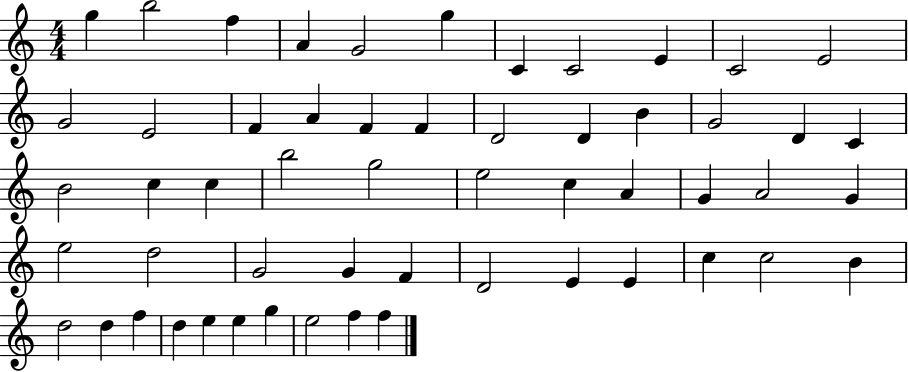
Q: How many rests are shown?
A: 0